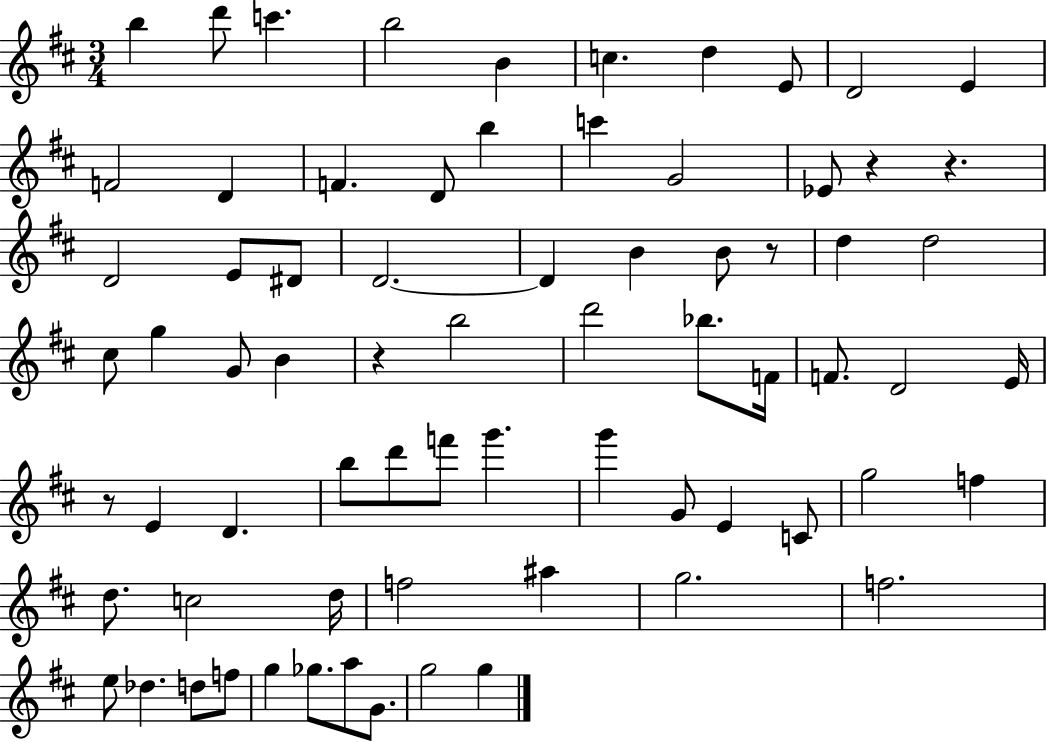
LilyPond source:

{
  \clef treble
  \numericTimeSignature
  \time 3/4
  \key d \major
  b''4 d'''8 c'''4. | b''2 b'4 | c''4. d''4 e'8 | d'2 e'4 | \break f'2 d'4 | f'4. d'8 b''4 | c'''4 g'2 | ees'8 r4 r4. | \break d'2 e'8 dis'8 | d'2.~ | d'4 b'4 b'8 r8 | d''4 d''2 | \break cis''8 g''4 g'8 b'4 | r4 b''2 | d'''2 bes''8. f'16 | f'8. d'2 e'16 | \break r8 e'4 d'4. | b''8 d'''8 f'''8 g'''4. | g'''4 g'8 e'4 c'8 | g''2 f''4 | \break d''8. c''2 d''16 | f''2 ais''4 | g''2. | f''2. | \break e''8 des''4. d''8 f''8 | g''4 ges''8. a''8 g'8. | g''2 g''4 | \bar "|."
}